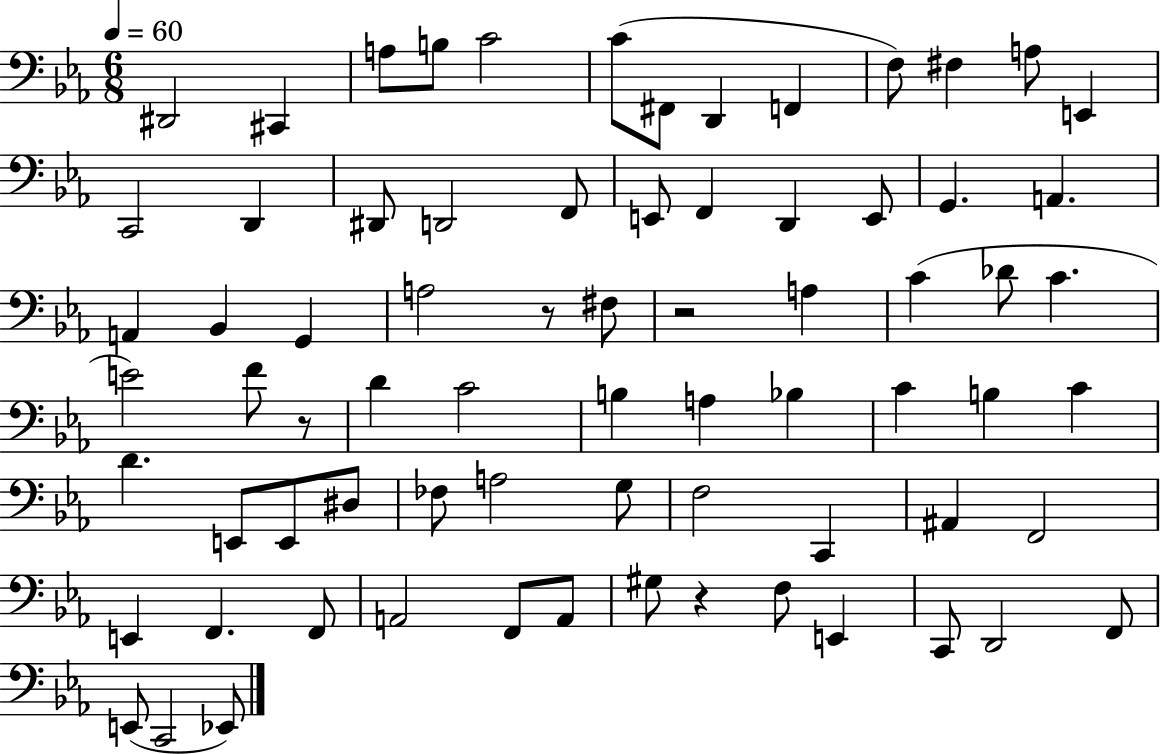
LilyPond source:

{
  \clef bass
  \numericTimeSignature
  \time 6/8
  \key ees \major
  \tempo 4 = 60
  dis,2 cis,4 | a8 b8 c'2 | c'8( fis,8 d,4 f,4 | f8) fis4 a8 e,4 | \break c,2 d,4 | dis,8 d,2 f,8 | e,8 f,4 d,4 e,8 | g,4. a,4. | \break a,4 bes,4 g,4 | a2 r8 fis8 | r2 a4 | c'4( des'8 c'4. | \break e'2) f'8 r8 | d'4 c'2 | b4 a4 bes4 | c'4 b4 c'4 | \break d'4. e,8 e,8 dis8 | fes8 a2 g8 | f2 c,4 | ais,4 f,2 | \break e,4 f,4. f,8 | a,2 f,8 a,8 | gis8 r4 f8 e,4 | c,8 d,2 f,8 | \break e,8( c,2 ees,8) | \bar "|."
}